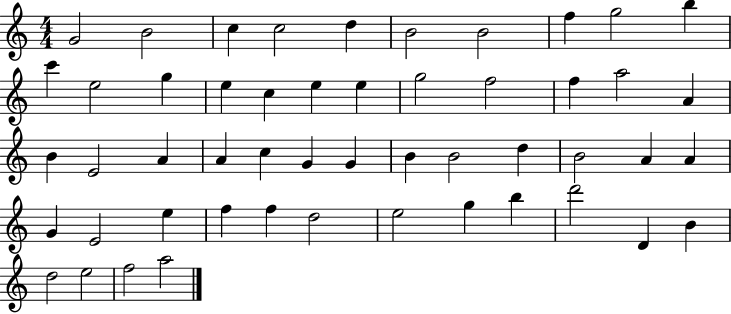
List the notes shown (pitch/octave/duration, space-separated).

G4/h B4/h C5/q C5/h D5/q B4/h B4/h F5/q G5/h B5/q C6/q E5/h G5/q E5/q C5/q E5/q E5/q G5/h F5/h F5/q A5/h A4/q B4/q E4/h A4/q A4/q C5/q G4/q G4/q B4/q B4/h D5/q B4/h A4/q A4/q G4/q E4/h E5/q F5/q F5/q D5/h E5/h G5/q B5/q D6/h D4/q B4/q D5/h E5/h F5/h A5/h